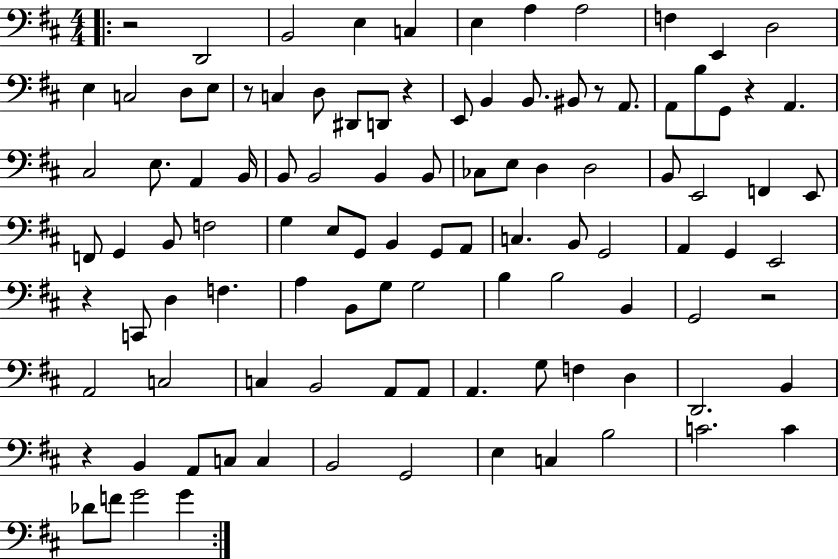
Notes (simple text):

R/h D2/h B2/h E3/q C3/q E3/q A3/q A3/h F3/q E2/q D3/h E3/q C3/h D3/e E3/e R/e C3/q D3/e D#2/e D2/e R/q E2/e B2/q B2/e. B#2/e R/e A2/e. A2/e B3/e G2/e R/q A2/q. C#3/h E3/e. A2/q B2/s B2/e B2/h B2/q B2/e Cb3/e E3/e D3/q D3/h B2/e E2/h F2/q E2/e F2/e G2/q B2/e F3/h G3/q E3/e G2/e B2/q G2/e A2/e C3/q. B2/e G2/h A2/q G2/q E2/h R/q C2/e D3/q F3/q. A3/q B2/e G3/e G3/h B3/q B3/h B2/q G2/h R/h A2/h C3/h C3/q B2/h A2/e A2/e A2/q. G3/e F3/q D3/q D2/h. B2/q R/q B2/q A2/e C3/e C3/q B2/h G2/h E3/q C3/q B3/h C4/h. C4/q Db4/e F4/e G4/h G4/q